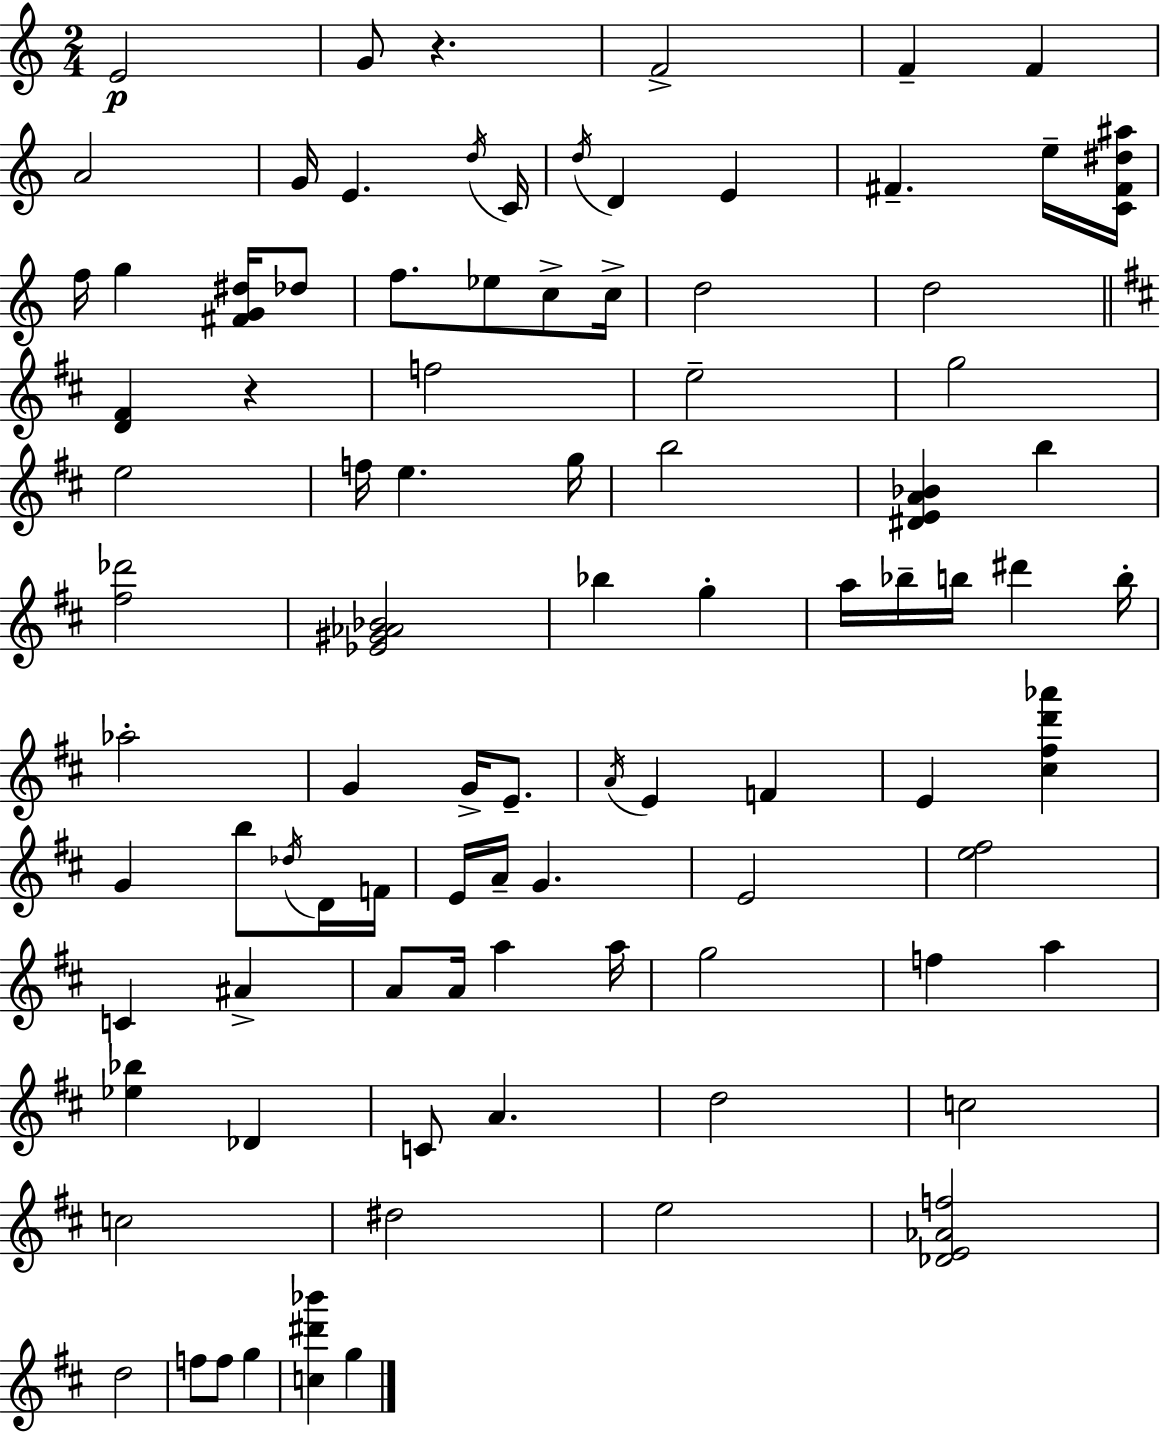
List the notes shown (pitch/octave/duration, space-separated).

E4/h G4/e R/q. F4/h F4/q F4/q A4/h G4/s E4/q. {D5/s} C4/s {D5/s} D4/q E4/q F#4/q. E5/s [C4,F#4,D#5,A#5]/s F5/s G5/q [F#4,G4,D#5]/s Db5/e F5/e. Eb5/e C5/e C5/s D5/h D5/h [D4,F#4]/q R/q F5/h E5/h G5/h E5/h F5/s E5/q. G5/s B5/h [D#4,E4,A4,Bb4]/q B5/q [F#5,Db6]/h [Eb4,G#4,Ab4,Bb4]/h Bb5/q G5/q A5/s Bb5/s B5/s D#6/q B5/s Ab5/h G4/q G4/s E4/e. {A4/s} E4/q F4/q E4/q [C#5,F#5,D6,Ab6]/q G4/q B5/e {Db5/s} D4/s F4/s E4/s A4/s G4/q. E4/h [E5,F#5]/h C4/q A#4/q A4/e A4/s A5/q A5/s G5/h F5/q A5/q [Eb5,Bb5]/q Db4/q C4/e A4/q. D5/h C5/h C5/h D#5/h E5/h [Db4,E4,Ab4,F5]/h D5/h F5/e F5/e G5/q [C5,D#6,Bb6]/q G5/q